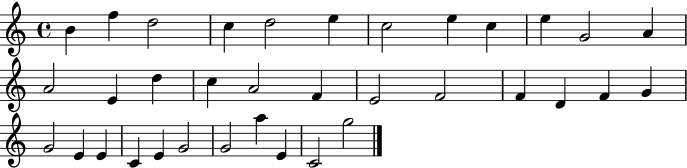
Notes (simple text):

B4/q F5/q D5/h C5/q D5/h E5/q C5/h E5/q C5/q E5/q G4/h A4/q A4/h E4/q D5/q C5/q A4/h F4/q E4/h F4/h F4/q D4/q F4/q G4/q G4/h E4/q E4/q C4/q E4/q G4/h G4/h A5/q E4/q C4/h G5/h